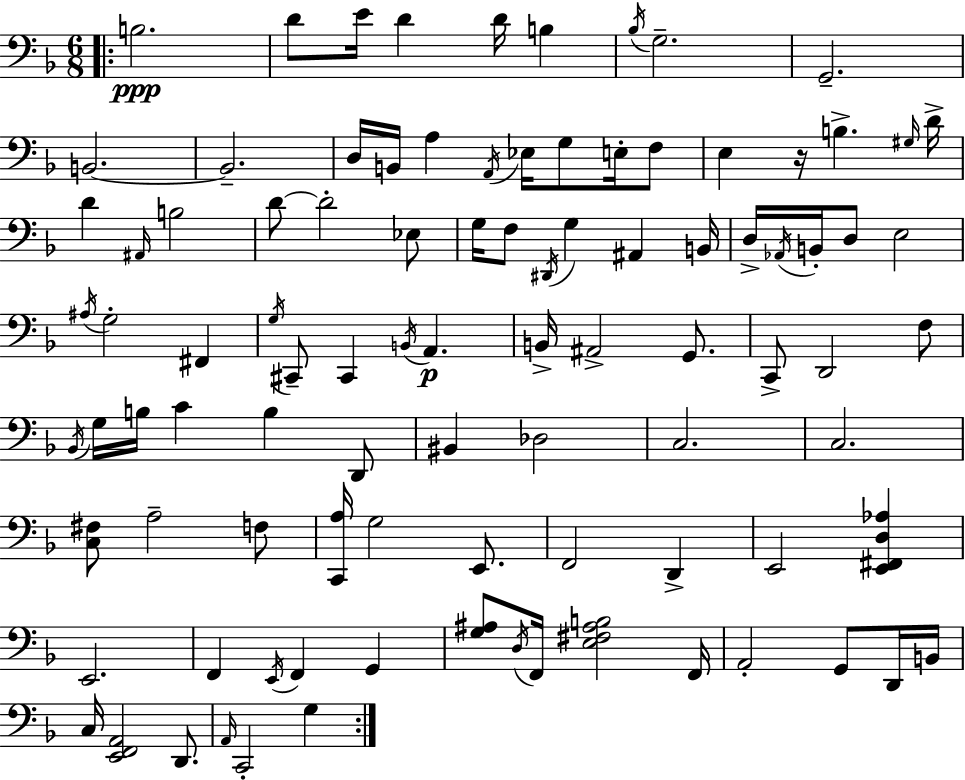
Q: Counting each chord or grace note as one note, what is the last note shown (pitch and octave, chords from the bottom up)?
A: G3